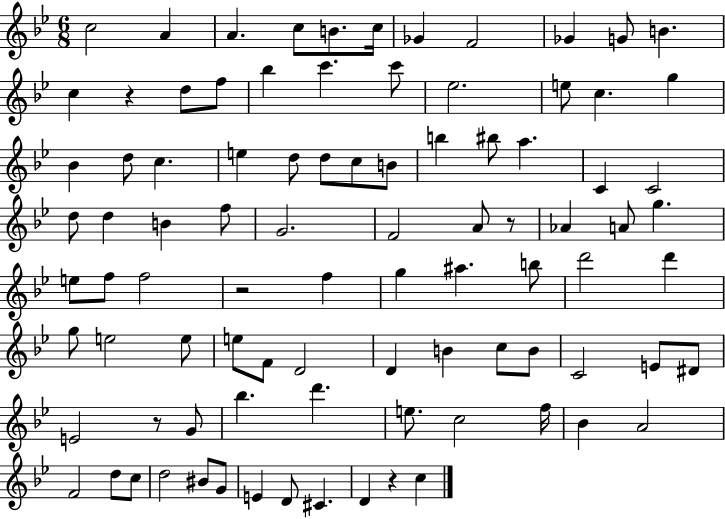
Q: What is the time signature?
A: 6/8